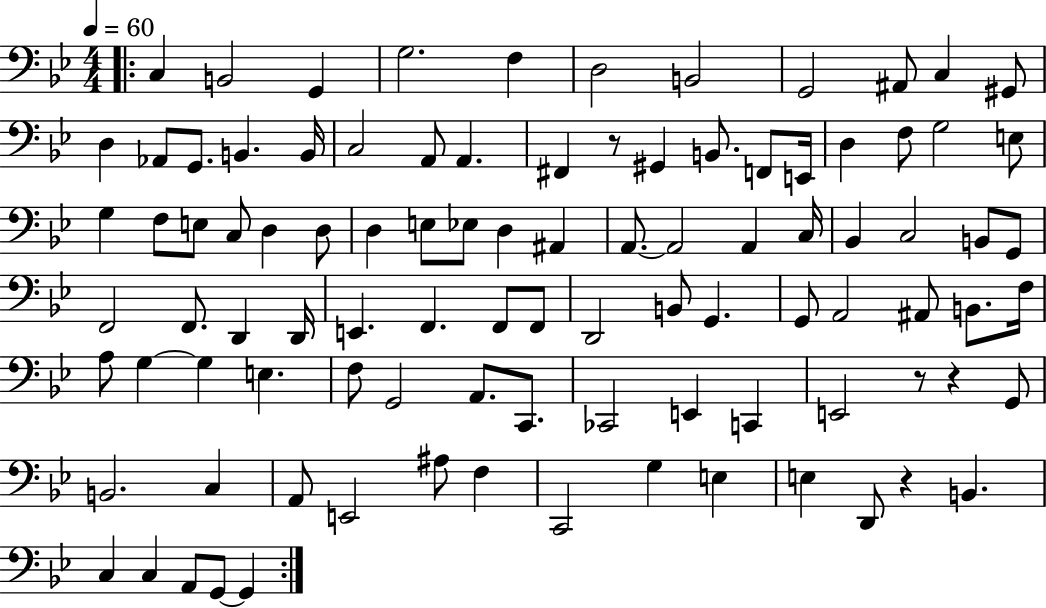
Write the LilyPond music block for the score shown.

{
  \clef bass
  \numericTimeSignature
  \time 4/4
  \key bes \major
  \tempo 4 = 60
  \repeat volta 2 { \bar ".|:" c4 b,2 g,4 | g2. f4 | d2 b,2 | g,2 ais,8 c4 gis,8 | \break d4 aes,8 g,8. b,4. b,16 | c2 a,8 a,4. | fis,4 r8 gis,4 b,8. f,8 e,16 | d4 f8 g2 e8 | \break g4 f8 e8 c8 d4 d8 | d4 e8 ees8 d4 ais,4 | a,8.~ a,2 a,4 c16 | bes,4 c2 b,8 g,8 | \break f,2 f,8. d,4 d,16 | e,4. f,4. f,8 f,8 | d,2 b,8 g,4. | g,8 a,2 ais,8 b,8. f16 | \break a8 g4~ g4 e4. | f8 g,2 a,8. c,8. | ces,2 e,4 c,4 | e,2 r8 r4 g,8 | \break b,2. c4 | a,8 e,2 ais8 f4 | c,2 g4 e4 | e4 d,8 r4 b,4. | \break c4 c4 a,8 g,8~ g,4 | }
}